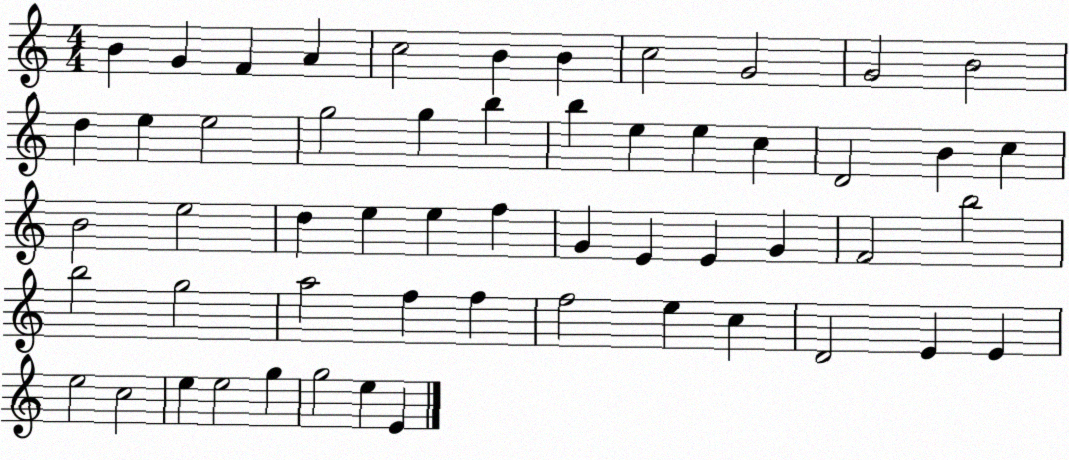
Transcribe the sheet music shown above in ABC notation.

X:1
T:
M:4/4
L:1/8
K:C
B2 G2 F2 A2 | c4 B2 B2 | c4 G4 | G4 B4 |
d2 e2 e4 | g4 g2 b2 | b2 e2 e2 c2 | D4 B2 c2 |
B4 e4 | d2 e2 e2 f2 | G2 E2 E2 G2 | F4 b4 |
b4 g4 | a4 f2 f2 | f4 e2 c2 | D4 E2 E2 |
e4 c4 | e2 e4 g2 | g4 e2 E2 |]